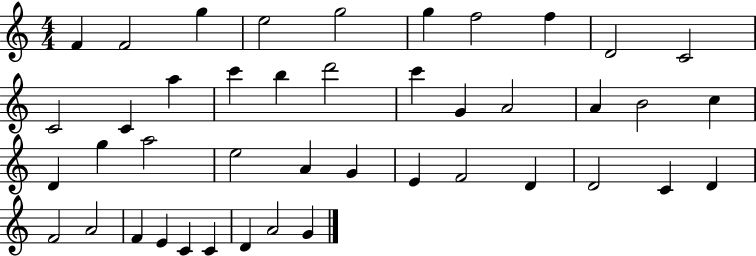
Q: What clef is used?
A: treble